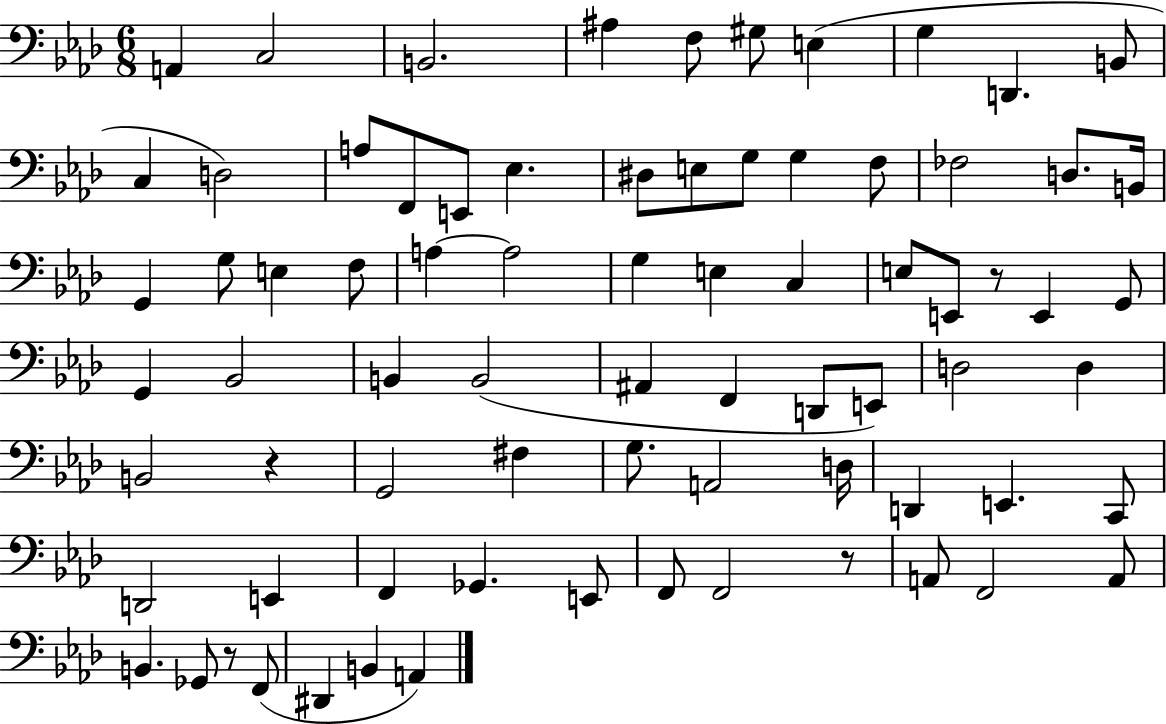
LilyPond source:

{
  \clef bass
  \numericTimeSignature
  \time 6/8
  \key aes \major
  a,4 c2 | b,2. | ais4 f8 gis8 e4( | g4 d,4. b,8 | \break c4 d2) | a8 f,8 e,8 ees4. | dis8 e8 g8 g4 f8 | fes2 d8. b,16 | \break g,4 g8 e4 f8 | a4~ a2 | g4 e4 c4 | e8 e,8 r8 e,4 g,8 | \break g,4 bes,2 | b,4 b,2( | ais,4 f,4 d,8 e,8) | d2 d4 | \break b,2 r4 | g,2 fis4 | g8. a,2 d16 | d,4 e,4. c,8 | \break d,2 e,4 | f,4 ges,4. e,8 | f,8 f,2 r8 | a,8 f,2 a,8 | \break b,4. ges,8 r8 f,8( | dis,4 b,4 a,4) | \bar "|."
}